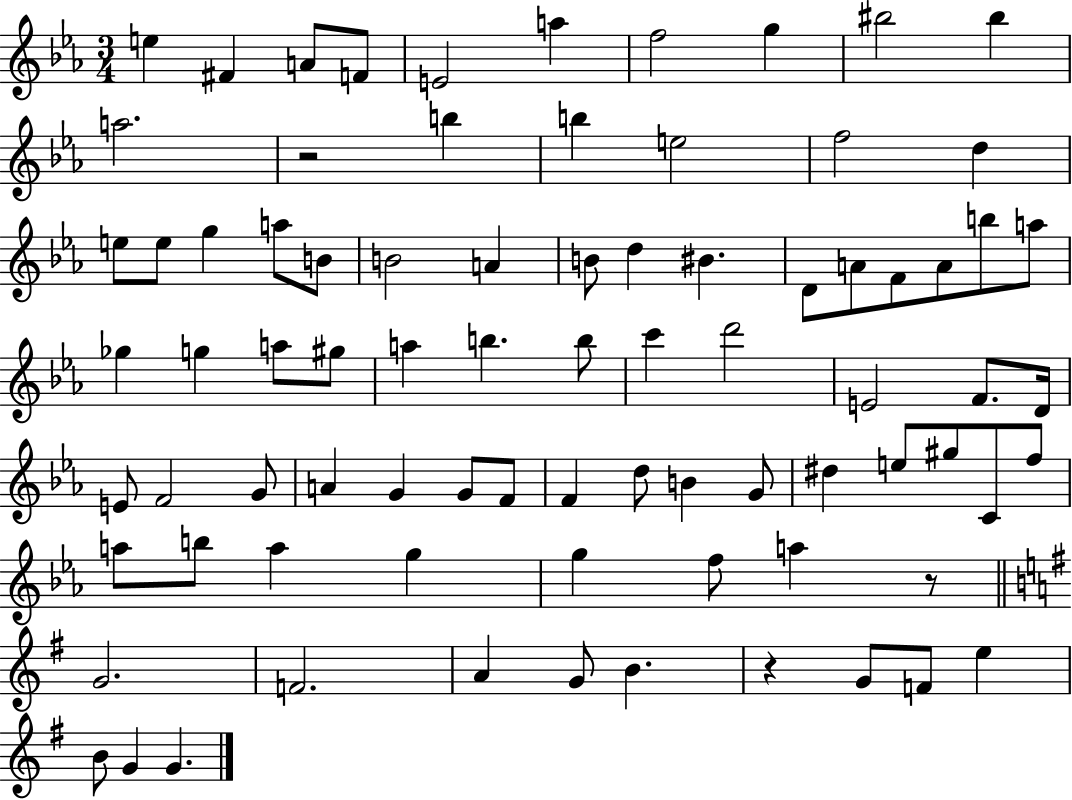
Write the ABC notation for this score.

X:1
T:
M:3/4
L:1/8
K:Eb
=e2 ^F2 =A =F | =E4 =a2 | f4 g2 | ^b4 ^b2 |
=a6 | z4 =b2 | =b2 =e4 | f4 d2 |
=e =e g2 =a =B | =B4 =A2 | =B d2 ^B3 | D =A F =A =b =a |
_g2 =g2 =a ^g | =a2 =b3 =b | c'2 d'4 | =E4 F3/2 D/2 |
=E F4 G | =A2 G2 G F | F2 d =B2 G | ^d2 =e ^g C f |
=a =b =a2 g2 | g2 f =a2 z ||
K:Em
G6 | =F6 | A2 G B3 | z2 G =F e2 |
B G2 G3 |]